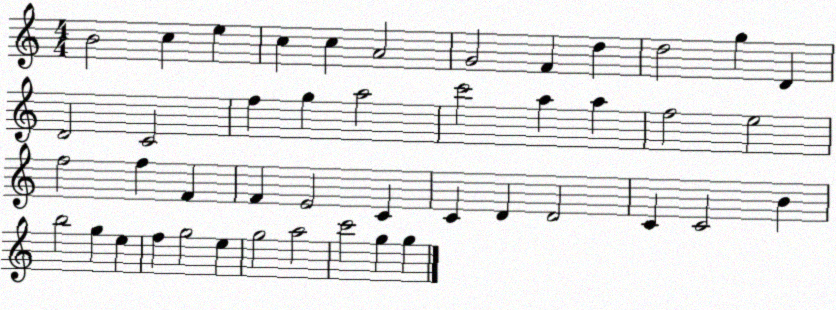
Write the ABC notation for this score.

X:1
T:
M:4/4
L:1/8
K:C
B4 c2 e2 | c2 c2 A4 | G4 F2 d2 | d4 g2 D2 |
D4 C4 | f2 g2 a4 | c'4 a2 a2 | f4 e4 |
f4 f2 F2 | F2 E4 C2 | C2 D2 D4 | C2 C4 B2 |
b4 g2 e2 | f2 g4 e2 | g4 a4 | c'4 g2 g2 |]